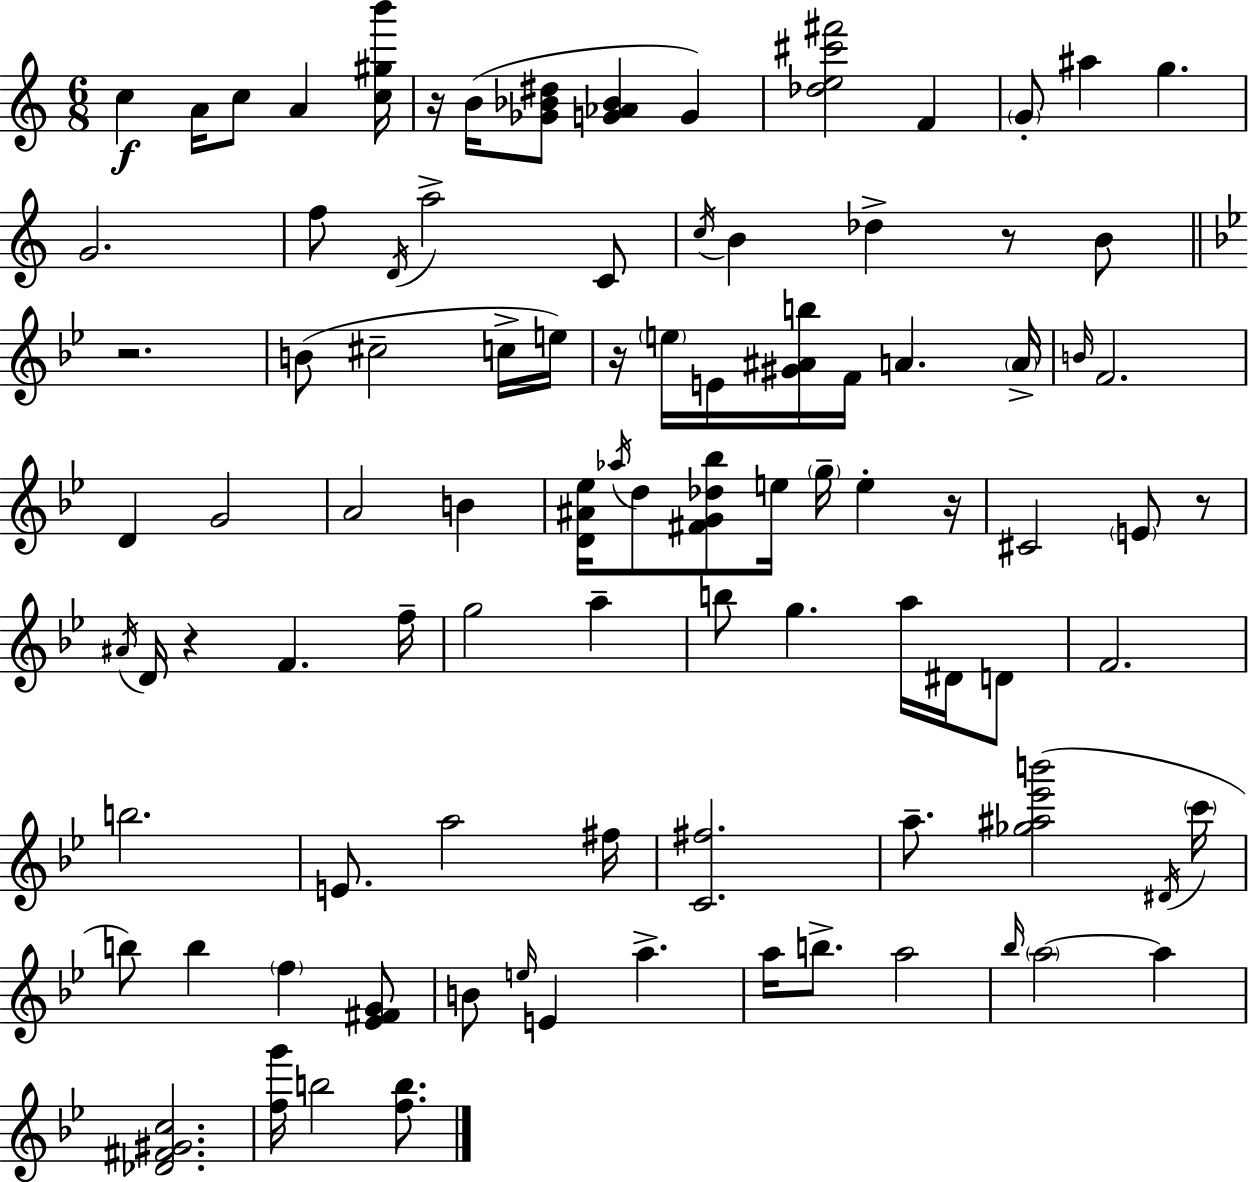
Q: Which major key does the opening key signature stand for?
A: C major